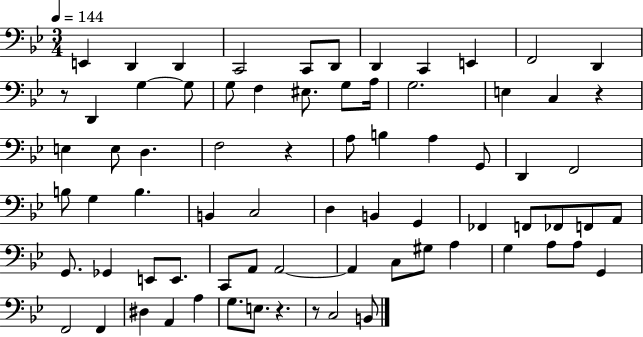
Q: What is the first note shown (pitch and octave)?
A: E2